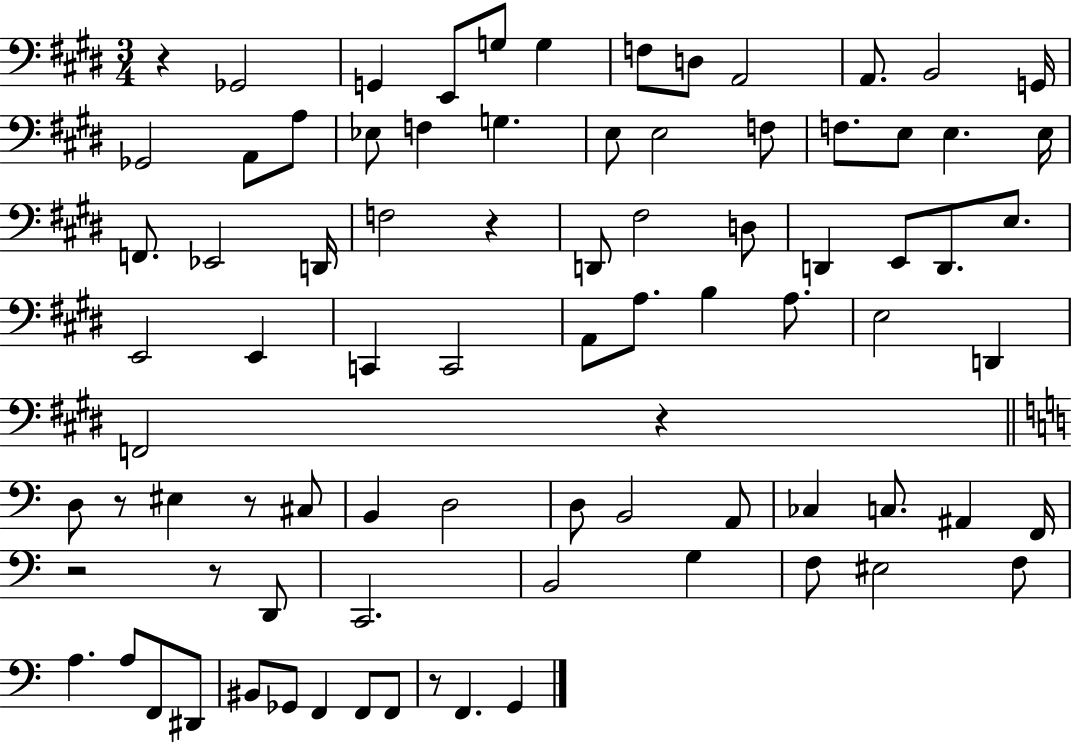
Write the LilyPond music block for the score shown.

{
  \clef bass
  \numericTimeSignature
  \time 3/4
  \key e \major
  r4 ges,2 | g,4 e,8 g8 g4 | f8 d8 a,2 | a,8. b,2 g,16 | \break ges,2 a,8 a8 | ees8 f4 g4. | e8 e2 f8 | f8. e8 e4. e16 | \break f,8. ees,2 d,16 | f2 r4 | d,8 fis2 d8 | d,4 e,8 d,8. e8. | \break e,2 e,4 | c,4 c,2 | a,8 a8. b4 a8. | e2 d,4 | \break f,2 r4 | \bar "||" \break \key c \major d8 r8 eis4 r8 cis8 | b,4 d2 | d8 b,2 a,8 | ces4 c8. ais,4 f,16 | \break r2 r8 d,8 | c,2. | b,2 g4 | f8 eis2 f8 | \break a4. a8 f,8 dis,8 | bis,8 ges,8 f,4 f,8 f,8 | r8 f,4. g,4 | \bar "|."
}